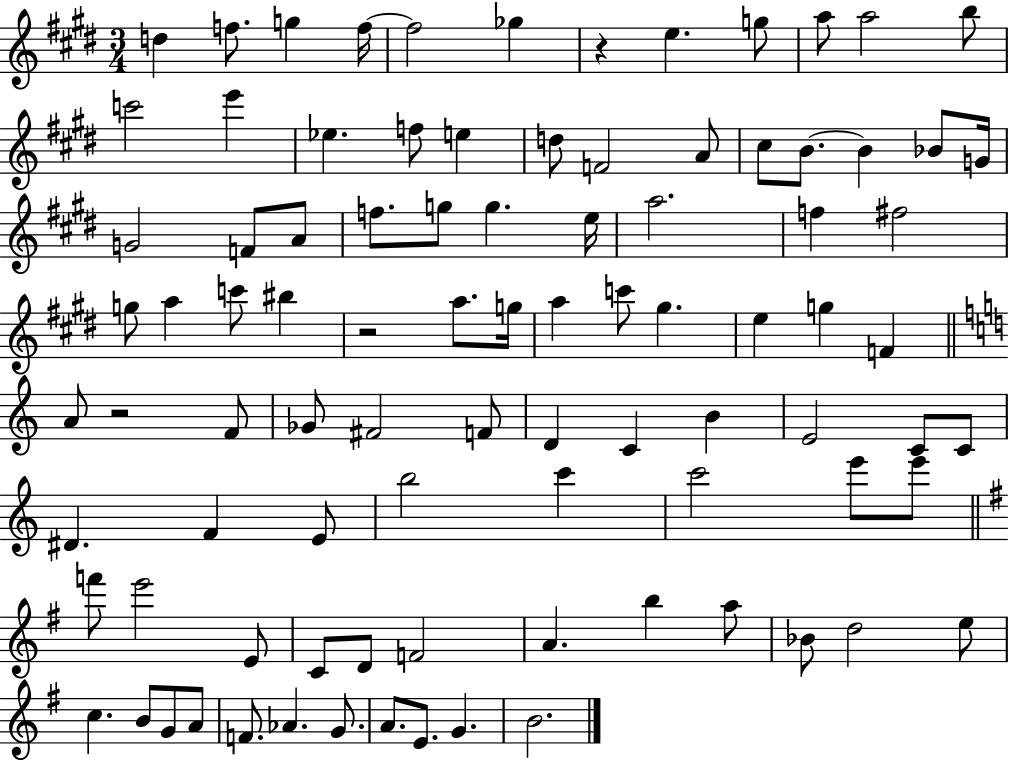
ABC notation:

X:1
T:
M:3/4
L:1/8
K:E
=d2 =f3/2 =g2 =f/2- | =f4 _g2 | z2 e3 =g | a a4 b |
=c'4 e'2 | _e3 =f =e2 | =d =F4 A | c B3/2- B2 _B =G/2 |
=G4 =F A | =f3/2 =g =g3 e/2 | a6 | =f2 ^f4 |
=g a2 =c' ^b2 | z4 a3/2 =g/2 | a2 =c' g3 | e2 =g2 =F2 ||
K:C
A z4 F | _G ^F4 =F | D2 C2 B2 | E4 C C |
^D3 F2 E | b4 c'2 | c'4 e' e' ||
K:G
=f' e'4 E | C D =F4 | A3 b2 a | _B d4 e |
c3 B G A | =F3/2 _A3 G3/2 | A3/2 E3/2 G3 | B6 |]